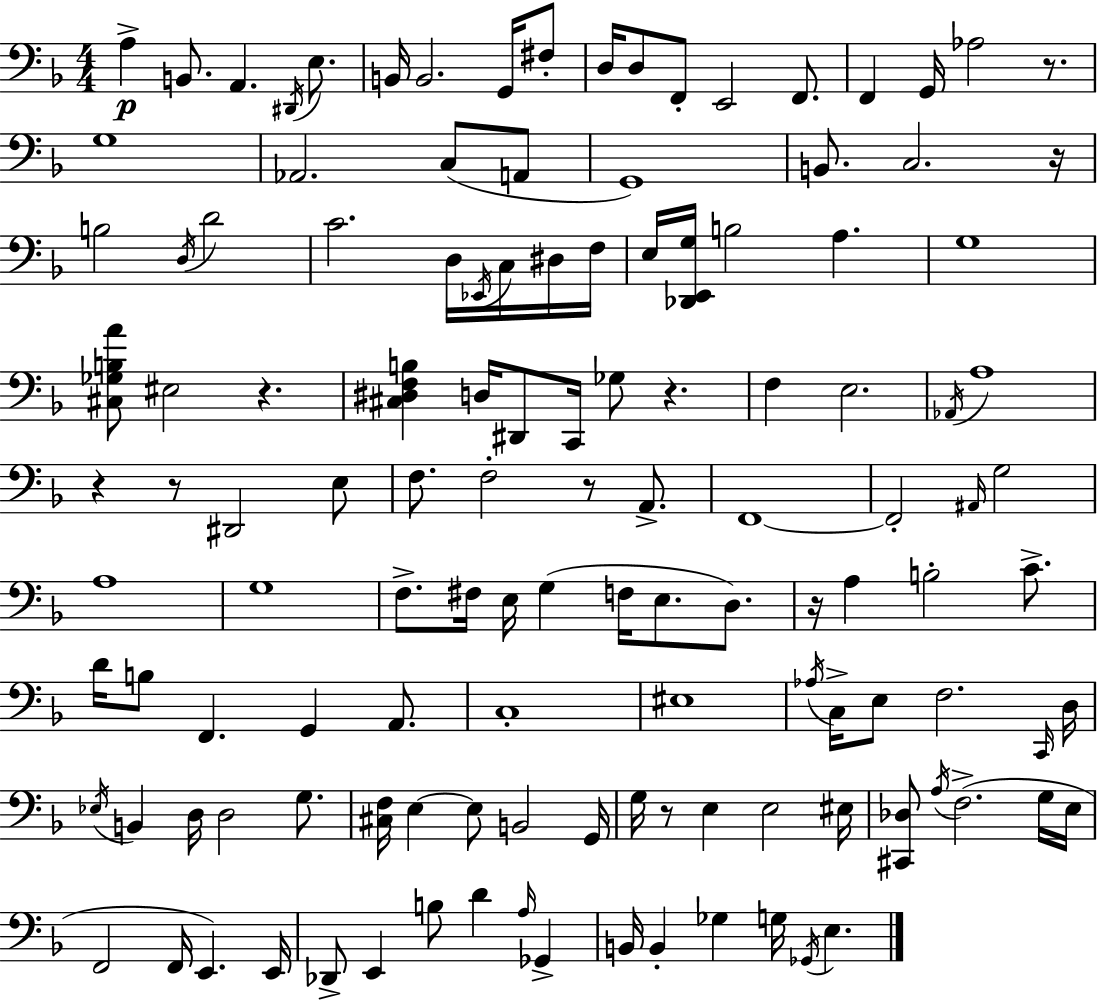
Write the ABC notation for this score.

X:1
T:
M:4/4
L:1/8
K:F clef=bass
!p!!accent!A,2 =B,,3/2 A,,3 {/^D,,/2} E,3/2 | =B,,/2 =B,,6 G,,/2 .^F, | D,/2 D, .F,, E,,4 F,,3/2 | F,,2 G,,/2 _A,4 z3/2 |
G,8 | _A,,6 (C, =A,, | G,,8) | =B,,3/2 C,6 z/2 |
=B,4 {/D,/2} D4 | C6 D,/2 {/_E,,/2} C,/2 ^D,/2 F,/2 | E,/2 [_D,,E,,G,]/2 =B,4 A,3 | G,8 |
[^C,_G,=B,A] ^E,4 z3 | [^C,^D,F,=B,]2 =D,/2 ^D,, =C,,/2 _G, z3 | F,2 E,6 | {/_A,,/2} =A,8 |
z2 z ^D,,4 E, | F,3/2 .F,4 z !accent!A,,3/2 | F,,8- | .F,,4 {^A,,/2} G,4 |
A,8 | G,8 | !accent!F,3/2 ^F,/2 E,/2 (G,2 =F,/2 E,3/2 D,3/2) | z/2 A,2 .=B,4 !accent!C3/2 |
D/2 =B, F,,3 G,,2 A,,3/2 | .C,8 | ^E,8 | {/_A,/2} !accent!C,/2 E, F,6 {C,,/2} D,/2 |
{/_E,/2} =B,,2 D,/2 D,4 G,3/2 | [^C,F,]/2 E,2- E, =B,,4 G,,/2 | G,/2 z E,2 E,4 ^E,/2 | [^C,,_D,] {/A,/2} (!accent!F,6 G,/2 E,/2 |
F,,4 F,,/2 E,,3) E,,/2 | !accent!_D,, E,,2 =B, =D2 {A,/2} !accent!_G,,2 | =B,,/2 .=B,,2 _G,2 =G,/2 {/_G,,/2} E,3 |]